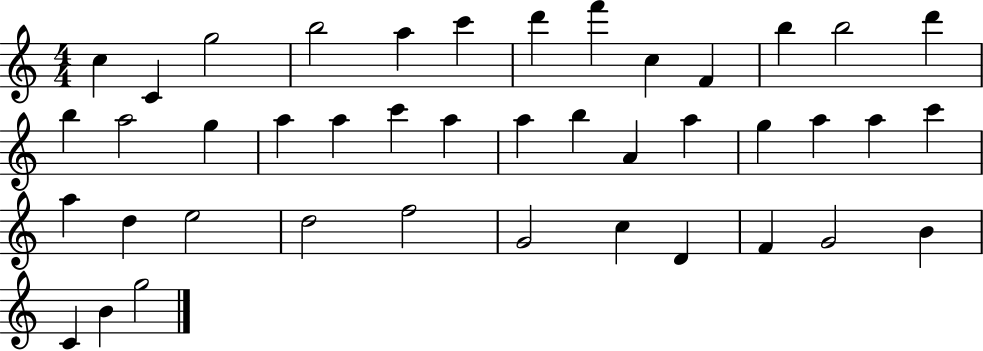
X:1
T:
M:4/4
L:1/8
K:C
c2 C2 g4 | b4 a2 c'2 | d'2 f'2 c2 F2 | b2 b4 d'2 |
b2 a4 g2 | a2 a2 c'2 a2 | a2 b2 A2 a2 | g2 a2 a2 c'2 |
a2 d2 e4 | d4 f4 | G4 c2 D2 | F2 G4 B2 |
C2 B2 g4 |]